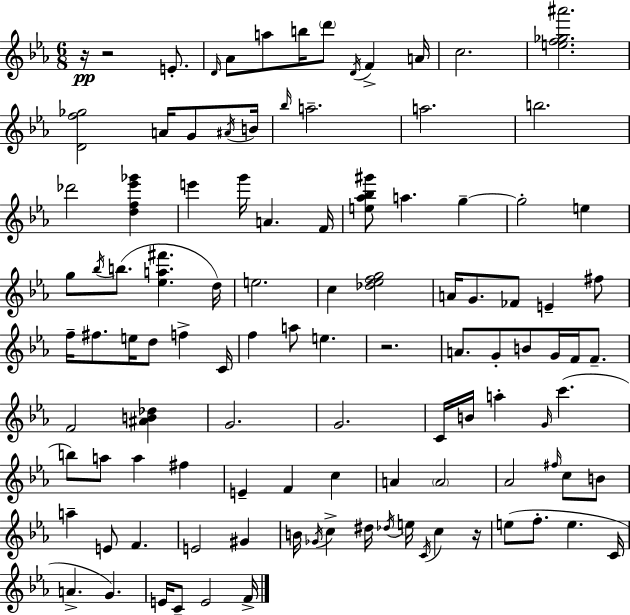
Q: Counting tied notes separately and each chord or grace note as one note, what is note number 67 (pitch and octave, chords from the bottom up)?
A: G4